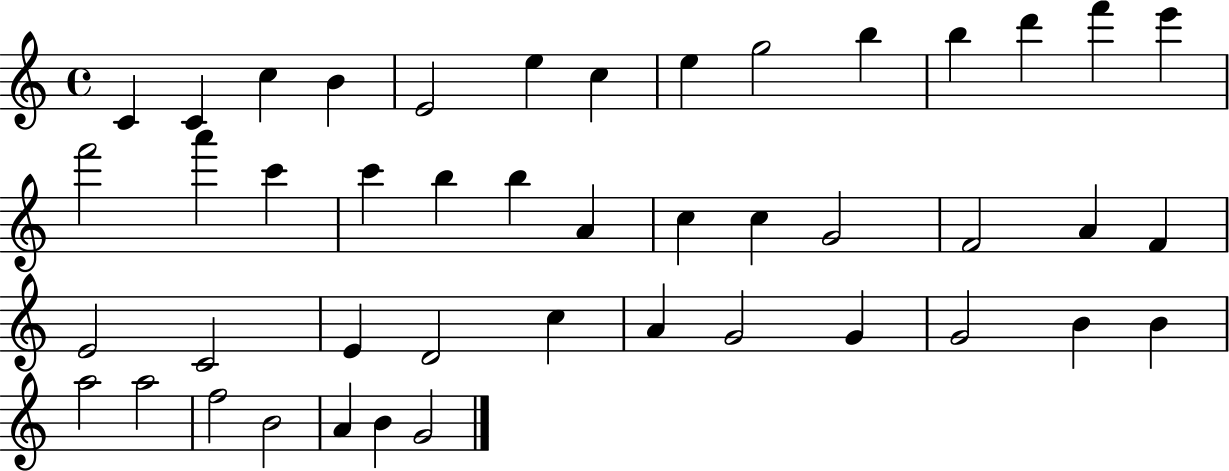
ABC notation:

X:1
T:
M:C
L:1/8
K:C
C2 C2 c2 B2 | E4 e2 c2 | e2 g4 b2 | b2 d'2 f'2 e'2 |
f'4 a'2 c'2 | c'2 b2 b2 A2 | c2 c2 G4 | F4 A2 F2 |
E4 C4 | E2 D4 c2 | A2 G4 G2 | G4 B2 B2 |
a4 a4 | f4 B4 | A2 B2 G4 |]